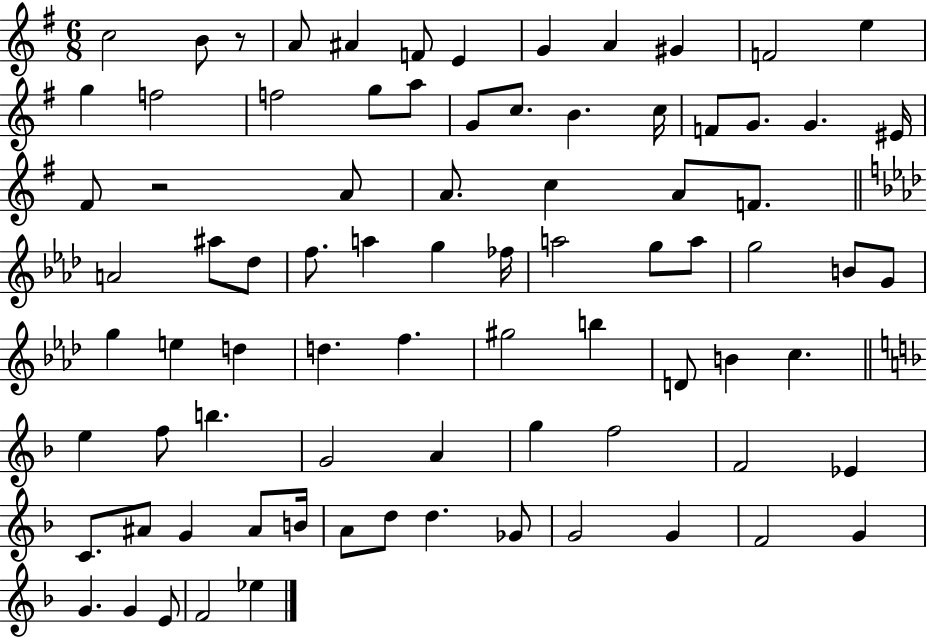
C5/h B4/e R/e A4/e A#4/q F4/e E4/q G4/q A4/q G#4/q F4/h E5/q G5/q F5/h F5/h G5/e A5/e G4/e C5/e. B4/q. C5/s F4/e G4/e. G4/q. E#4/s F#4/e R/h A4/e A4/e. C5/q A4/e F4/e. A4/h A#5/e Db5/e F5/e. A5/q G5/q Fb5/s A5/h G5/e A5/e G5/h B4/e G4/e G5/q E5/q D5/q D5/q. F5/q. G#5/h B5/q D4/e B4/q C5/q. E5/q F5/e B5/q. G4/h A4/q G5/q F5/h F4/h Eb4/q C4/e. A#4/e G4/q A#4/e B4/s A4/e D5/e D5/q. Gb4/e G4/h G4/q F4/h G4/q G4/q. G4/q E4/e F4/h Eb5/q